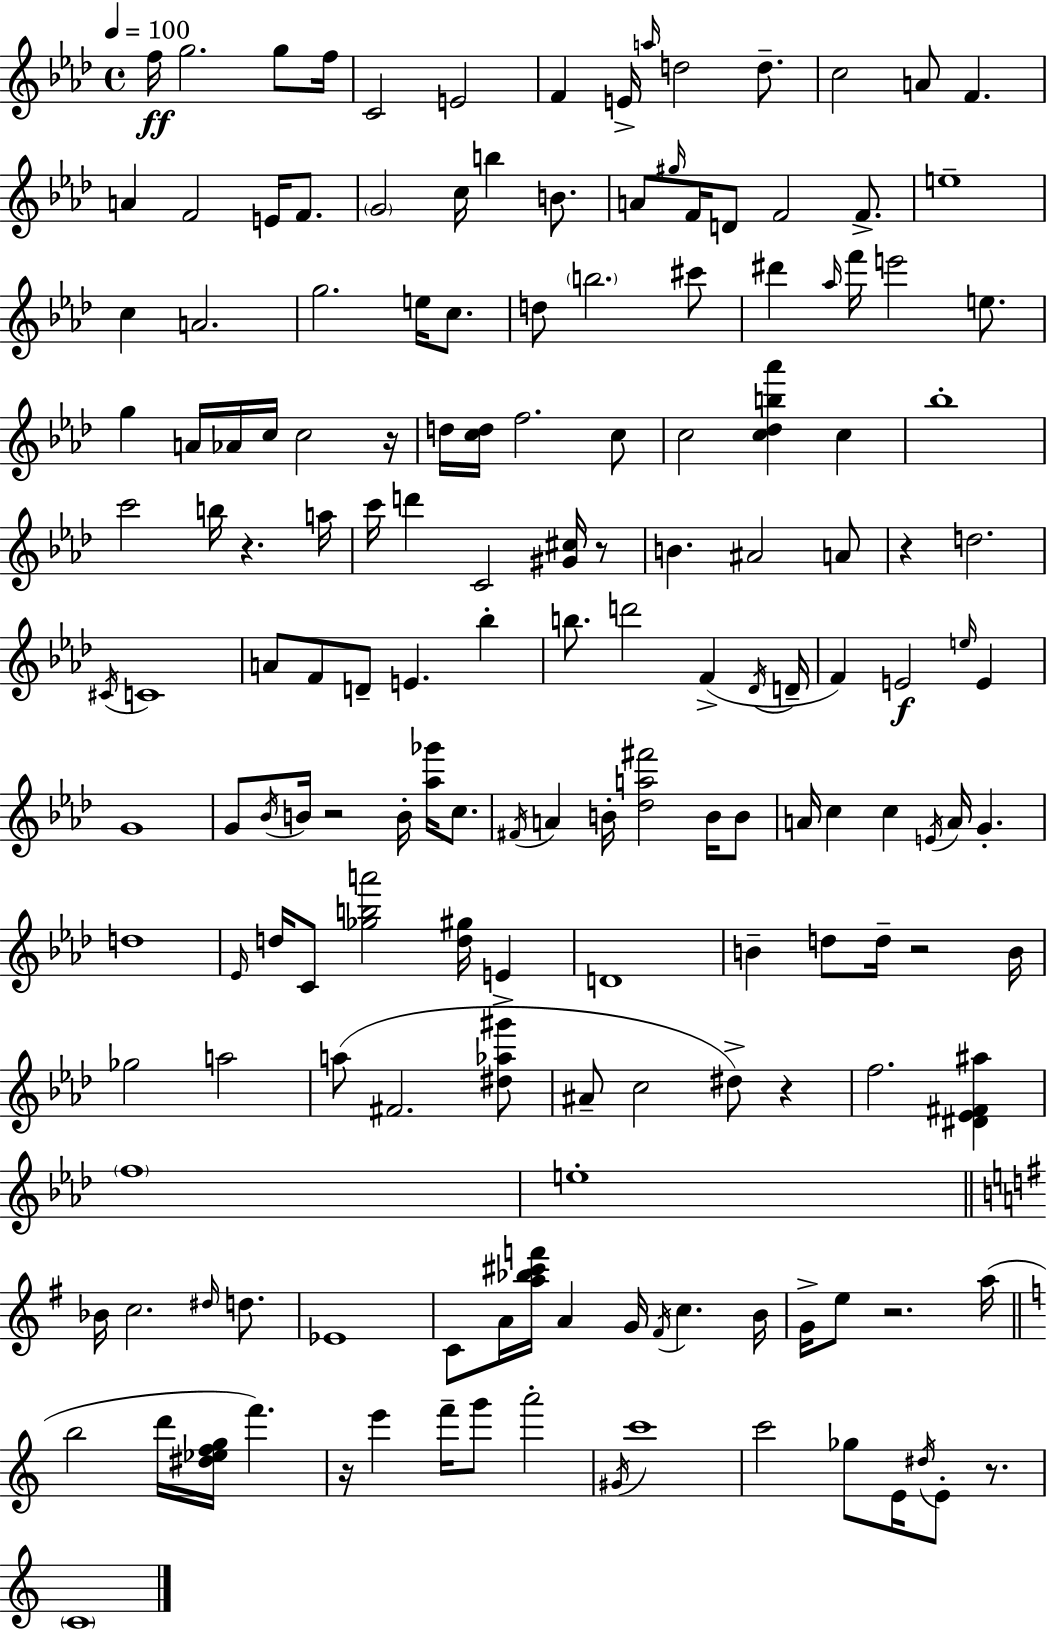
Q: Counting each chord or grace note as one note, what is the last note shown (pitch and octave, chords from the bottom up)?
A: C4